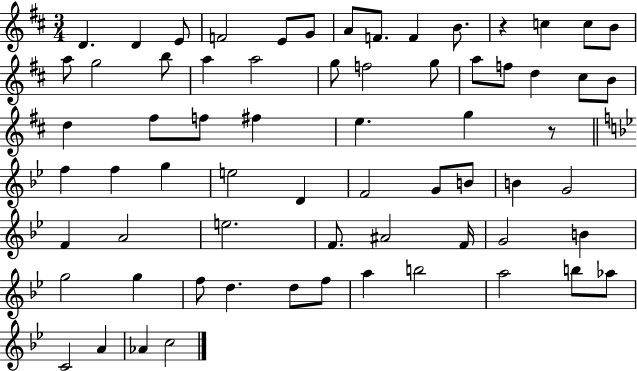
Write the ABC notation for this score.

X:1
T:
M:3/4
L:1/8
K:D
D3 D2 E | =F4 E G | A =F3/2 =F2 B3/2 | z2 =c2 =c B |
a g4 b | a2 a4 | g =f4 g | a =f d2 c B |
d2 f =f ^f2 | e3 g2 z ||
K:Gm
f2 f2 g2 | =e4 D2 | F4 G =B | =B2 G4 |
F2 A4 | =e6 | F3/2 ^A4 F/2 | G4 =B2 |
g4 g2 | f d3 d f | a2 =b4 | a4 =b _a |
C4 A2 | _A2 c4 |]